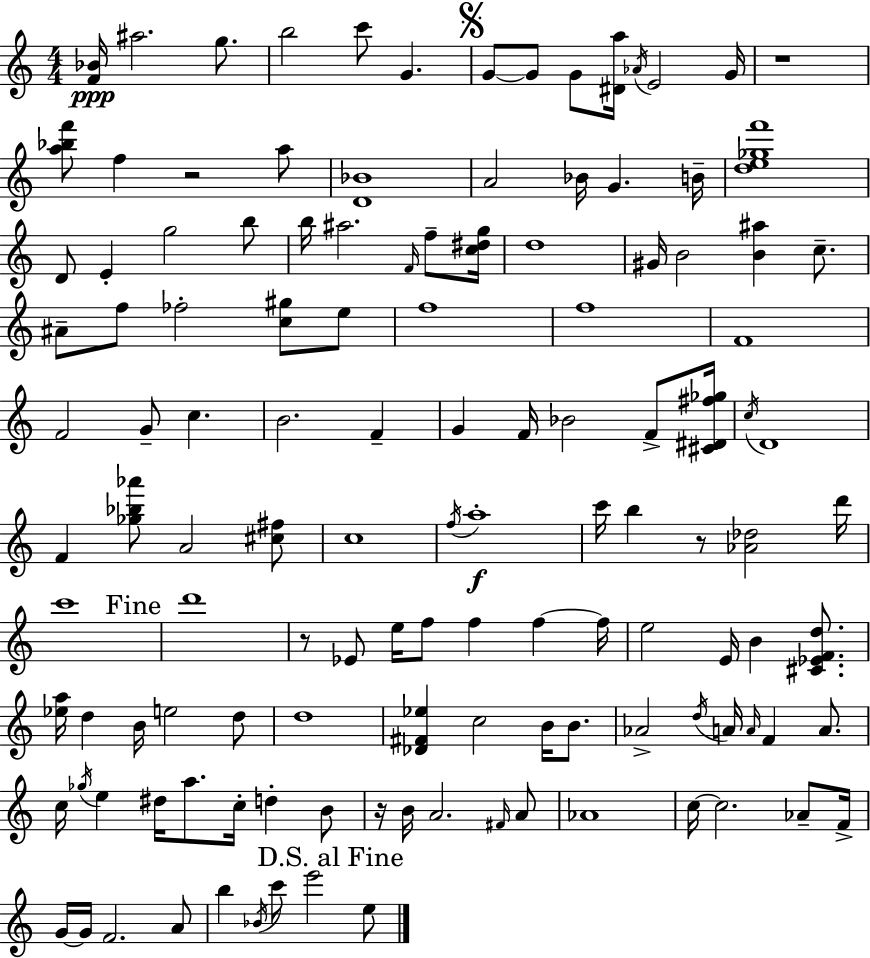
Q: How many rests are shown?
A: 5